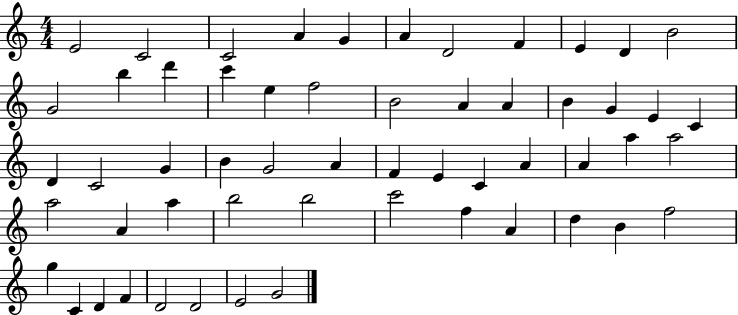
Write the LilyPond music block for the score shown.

{
  \clef treble
  \numericTimeSignature
  \time 4/4
  \key c \major
  e'2 c'2 | c'2 a'4 g'4 | a'4 d'2 f'4 | e'4 d'4 b'2 | \break g'2 b''4 d'''4 | c'''4 e''4 f''2 | b'2 a'4 a'4 | b'4 g'4 e'4 c'4 | \break d'4 c'2 g'4 | b'4 g'2 a'4 | f'4 e'4 c'4 a'4 | a'4 a''4 a''2 | \break a''2 a'4 a''4 | b''2 b''2 | c'''2 f''4 a'4 | d''4 b'4 f''2 | \break g''4 c'4 d'4 f'4 | d'2 d'2 | e'2 g'2 | \bar "|."
}